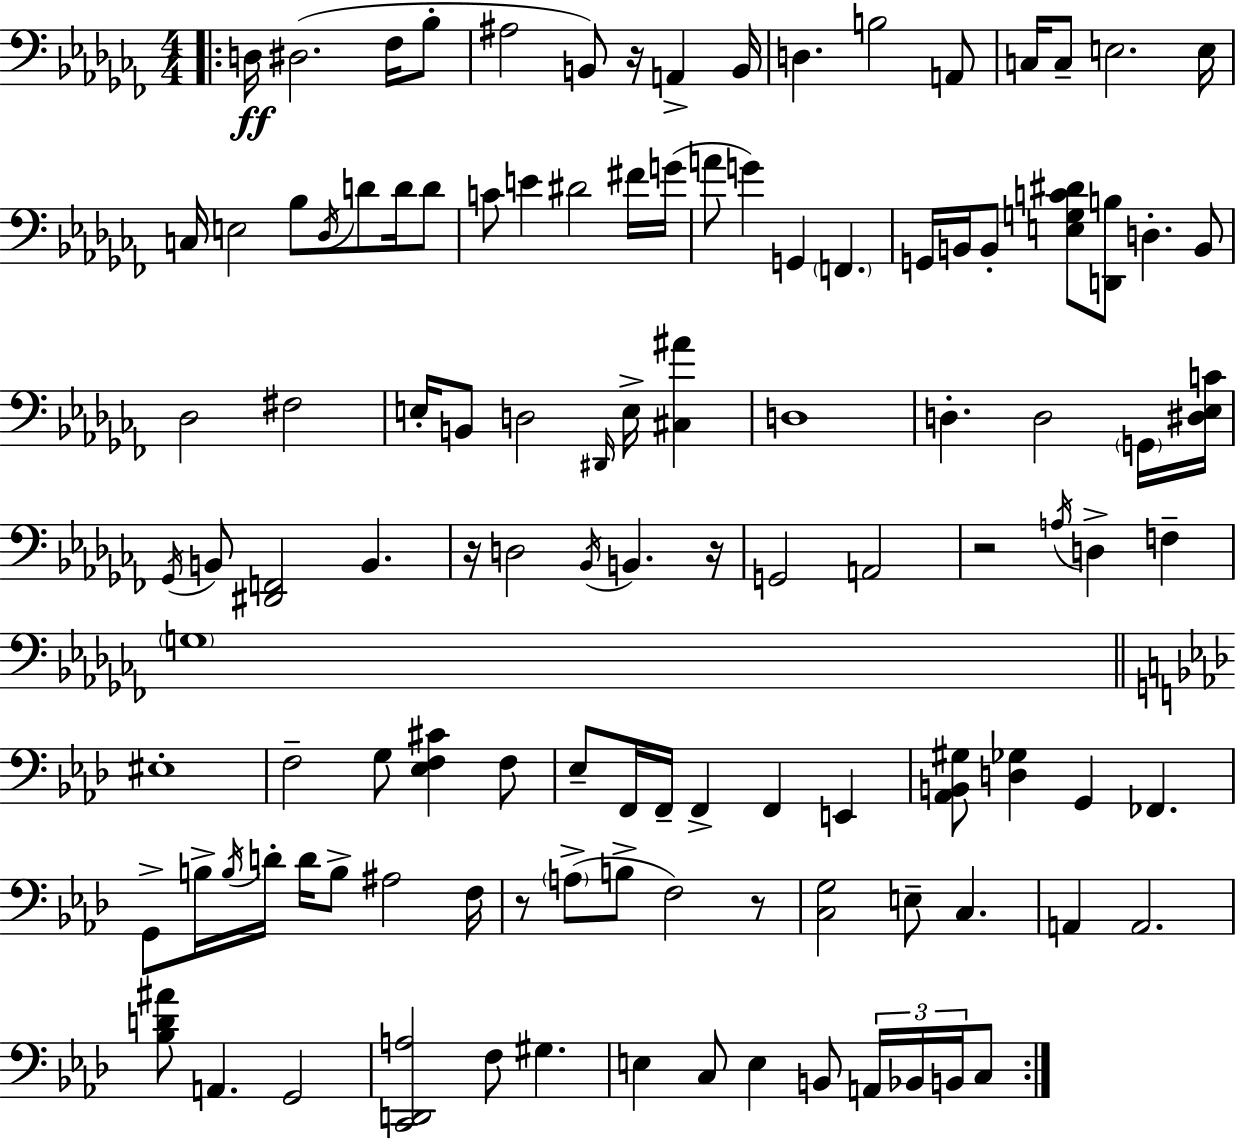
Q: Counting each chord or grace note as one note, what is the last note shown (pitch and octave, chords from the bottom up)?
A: C3